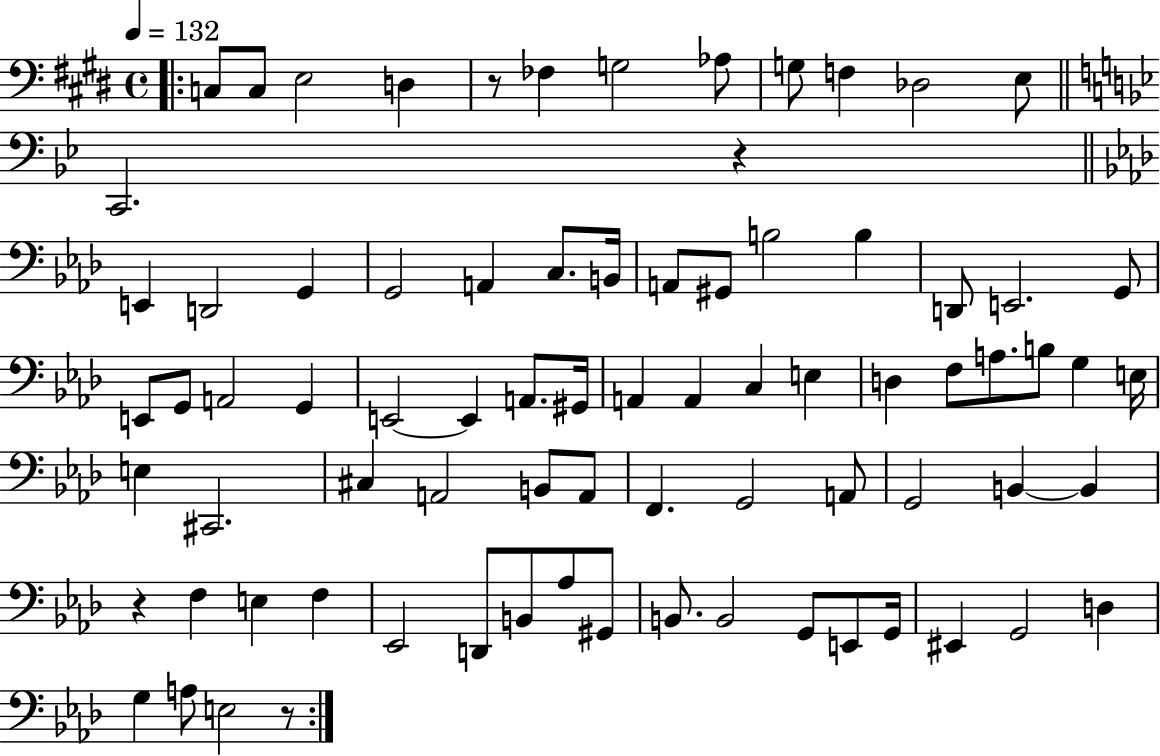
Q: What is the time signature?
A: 4/4